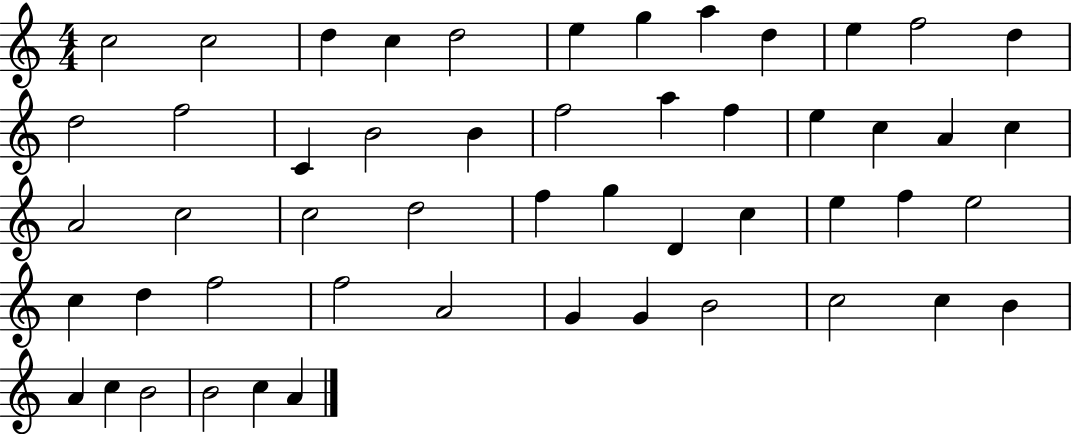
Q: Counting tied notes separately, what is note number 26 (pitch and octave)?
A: C5